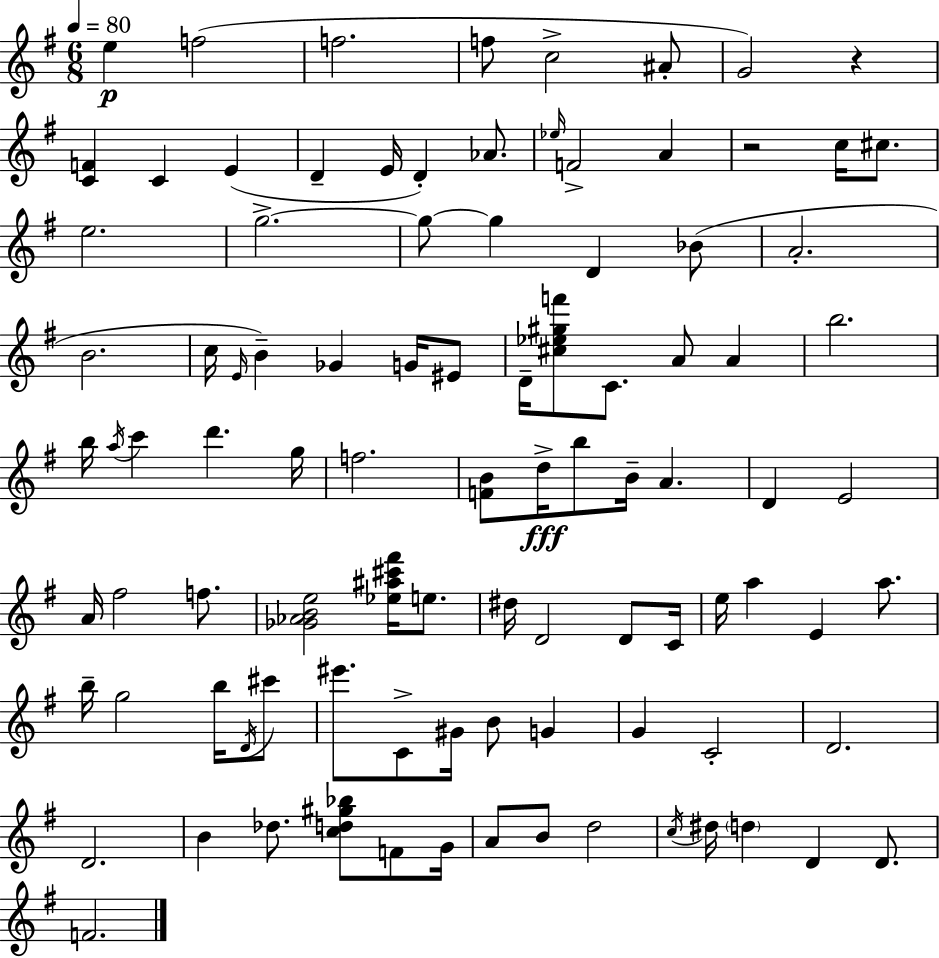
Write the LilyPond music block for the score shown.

{
  \clef treble
  \numericTimeSignature
  \time 6/8
  \key g \major
  \tempo 4 = 80
  e''4\p f''2( | f''2. | f''8 c''2-> ais'8-. | g'2) r4 | \break <c' f'>4 c'4 e'4( | d'4-- e'16 d'4-.) aes'8. | \grace { ees''16 } f'2-> a'4 | r2 c''16 cis''8. | \break e''2. | g''2.->~ | g''8~ g''4 d'4 bes'8( | a'2.-. | \break b'2. | c''16 \grace { e'16 } b'4--) ges'4 g'16 eis'8 | d'16-- <cis'' ees'' gis'' f'''>8 c'8. a'8 a'4 | b''2. | \break b''16 \acciaccatura { a''16 } c'''4 d'''4. g''16 | f''2. | <f' b'>8 d''16->\fff b''8 b'16-- a'4. | d'4 e'2 | \break a'16 fis''2 f''8. | <ges' aes' b' e''>2 <ees'' ais'' cis''' fis'''>16 e''8. | dis''16 d'2 d'8 c'16 | e''16 a''4 e'4 a''8. | \break b''16-- g''2 b''16 \acciaccatura { d'16 } cis'''8 | eis'''8. c'8-> gis'16 b'8 g'4 | g'4 c'2-. | d'2. | \break d'2. | b'4 des''8. <c'' d'' gis'' bes''>8 f'8 g'16 | a'8 b'8 d''2 | \acciaccatura { c''16 } dis''16 \parenthesize d''4 d'4 d'8. | \break f'2. | \bar "|."
}